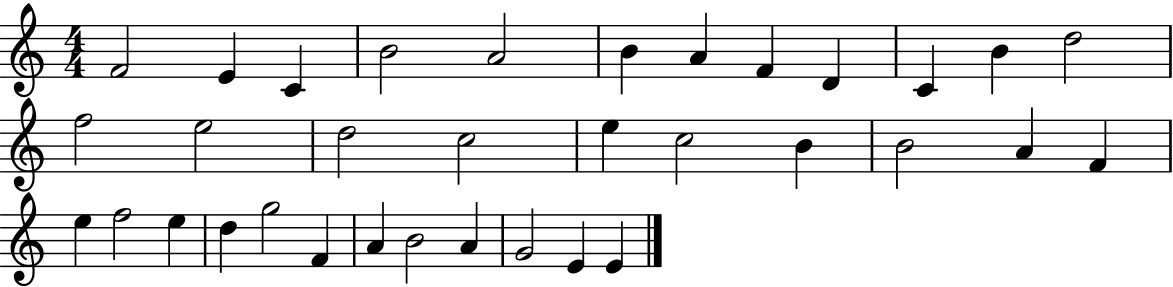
F4/h E4/q C4/q B4/h A4/h B4/q A4/q F4/q D4/q C4/q B4/q D5/h F5/h E5/h D5/h C5/h E5/q C5/h B4/q B4/h A4/q F4/q E5/q F5/h E5/q D5/q G5/h F4/q A4/q B4/h A4/q G4/h E4/q E4/q